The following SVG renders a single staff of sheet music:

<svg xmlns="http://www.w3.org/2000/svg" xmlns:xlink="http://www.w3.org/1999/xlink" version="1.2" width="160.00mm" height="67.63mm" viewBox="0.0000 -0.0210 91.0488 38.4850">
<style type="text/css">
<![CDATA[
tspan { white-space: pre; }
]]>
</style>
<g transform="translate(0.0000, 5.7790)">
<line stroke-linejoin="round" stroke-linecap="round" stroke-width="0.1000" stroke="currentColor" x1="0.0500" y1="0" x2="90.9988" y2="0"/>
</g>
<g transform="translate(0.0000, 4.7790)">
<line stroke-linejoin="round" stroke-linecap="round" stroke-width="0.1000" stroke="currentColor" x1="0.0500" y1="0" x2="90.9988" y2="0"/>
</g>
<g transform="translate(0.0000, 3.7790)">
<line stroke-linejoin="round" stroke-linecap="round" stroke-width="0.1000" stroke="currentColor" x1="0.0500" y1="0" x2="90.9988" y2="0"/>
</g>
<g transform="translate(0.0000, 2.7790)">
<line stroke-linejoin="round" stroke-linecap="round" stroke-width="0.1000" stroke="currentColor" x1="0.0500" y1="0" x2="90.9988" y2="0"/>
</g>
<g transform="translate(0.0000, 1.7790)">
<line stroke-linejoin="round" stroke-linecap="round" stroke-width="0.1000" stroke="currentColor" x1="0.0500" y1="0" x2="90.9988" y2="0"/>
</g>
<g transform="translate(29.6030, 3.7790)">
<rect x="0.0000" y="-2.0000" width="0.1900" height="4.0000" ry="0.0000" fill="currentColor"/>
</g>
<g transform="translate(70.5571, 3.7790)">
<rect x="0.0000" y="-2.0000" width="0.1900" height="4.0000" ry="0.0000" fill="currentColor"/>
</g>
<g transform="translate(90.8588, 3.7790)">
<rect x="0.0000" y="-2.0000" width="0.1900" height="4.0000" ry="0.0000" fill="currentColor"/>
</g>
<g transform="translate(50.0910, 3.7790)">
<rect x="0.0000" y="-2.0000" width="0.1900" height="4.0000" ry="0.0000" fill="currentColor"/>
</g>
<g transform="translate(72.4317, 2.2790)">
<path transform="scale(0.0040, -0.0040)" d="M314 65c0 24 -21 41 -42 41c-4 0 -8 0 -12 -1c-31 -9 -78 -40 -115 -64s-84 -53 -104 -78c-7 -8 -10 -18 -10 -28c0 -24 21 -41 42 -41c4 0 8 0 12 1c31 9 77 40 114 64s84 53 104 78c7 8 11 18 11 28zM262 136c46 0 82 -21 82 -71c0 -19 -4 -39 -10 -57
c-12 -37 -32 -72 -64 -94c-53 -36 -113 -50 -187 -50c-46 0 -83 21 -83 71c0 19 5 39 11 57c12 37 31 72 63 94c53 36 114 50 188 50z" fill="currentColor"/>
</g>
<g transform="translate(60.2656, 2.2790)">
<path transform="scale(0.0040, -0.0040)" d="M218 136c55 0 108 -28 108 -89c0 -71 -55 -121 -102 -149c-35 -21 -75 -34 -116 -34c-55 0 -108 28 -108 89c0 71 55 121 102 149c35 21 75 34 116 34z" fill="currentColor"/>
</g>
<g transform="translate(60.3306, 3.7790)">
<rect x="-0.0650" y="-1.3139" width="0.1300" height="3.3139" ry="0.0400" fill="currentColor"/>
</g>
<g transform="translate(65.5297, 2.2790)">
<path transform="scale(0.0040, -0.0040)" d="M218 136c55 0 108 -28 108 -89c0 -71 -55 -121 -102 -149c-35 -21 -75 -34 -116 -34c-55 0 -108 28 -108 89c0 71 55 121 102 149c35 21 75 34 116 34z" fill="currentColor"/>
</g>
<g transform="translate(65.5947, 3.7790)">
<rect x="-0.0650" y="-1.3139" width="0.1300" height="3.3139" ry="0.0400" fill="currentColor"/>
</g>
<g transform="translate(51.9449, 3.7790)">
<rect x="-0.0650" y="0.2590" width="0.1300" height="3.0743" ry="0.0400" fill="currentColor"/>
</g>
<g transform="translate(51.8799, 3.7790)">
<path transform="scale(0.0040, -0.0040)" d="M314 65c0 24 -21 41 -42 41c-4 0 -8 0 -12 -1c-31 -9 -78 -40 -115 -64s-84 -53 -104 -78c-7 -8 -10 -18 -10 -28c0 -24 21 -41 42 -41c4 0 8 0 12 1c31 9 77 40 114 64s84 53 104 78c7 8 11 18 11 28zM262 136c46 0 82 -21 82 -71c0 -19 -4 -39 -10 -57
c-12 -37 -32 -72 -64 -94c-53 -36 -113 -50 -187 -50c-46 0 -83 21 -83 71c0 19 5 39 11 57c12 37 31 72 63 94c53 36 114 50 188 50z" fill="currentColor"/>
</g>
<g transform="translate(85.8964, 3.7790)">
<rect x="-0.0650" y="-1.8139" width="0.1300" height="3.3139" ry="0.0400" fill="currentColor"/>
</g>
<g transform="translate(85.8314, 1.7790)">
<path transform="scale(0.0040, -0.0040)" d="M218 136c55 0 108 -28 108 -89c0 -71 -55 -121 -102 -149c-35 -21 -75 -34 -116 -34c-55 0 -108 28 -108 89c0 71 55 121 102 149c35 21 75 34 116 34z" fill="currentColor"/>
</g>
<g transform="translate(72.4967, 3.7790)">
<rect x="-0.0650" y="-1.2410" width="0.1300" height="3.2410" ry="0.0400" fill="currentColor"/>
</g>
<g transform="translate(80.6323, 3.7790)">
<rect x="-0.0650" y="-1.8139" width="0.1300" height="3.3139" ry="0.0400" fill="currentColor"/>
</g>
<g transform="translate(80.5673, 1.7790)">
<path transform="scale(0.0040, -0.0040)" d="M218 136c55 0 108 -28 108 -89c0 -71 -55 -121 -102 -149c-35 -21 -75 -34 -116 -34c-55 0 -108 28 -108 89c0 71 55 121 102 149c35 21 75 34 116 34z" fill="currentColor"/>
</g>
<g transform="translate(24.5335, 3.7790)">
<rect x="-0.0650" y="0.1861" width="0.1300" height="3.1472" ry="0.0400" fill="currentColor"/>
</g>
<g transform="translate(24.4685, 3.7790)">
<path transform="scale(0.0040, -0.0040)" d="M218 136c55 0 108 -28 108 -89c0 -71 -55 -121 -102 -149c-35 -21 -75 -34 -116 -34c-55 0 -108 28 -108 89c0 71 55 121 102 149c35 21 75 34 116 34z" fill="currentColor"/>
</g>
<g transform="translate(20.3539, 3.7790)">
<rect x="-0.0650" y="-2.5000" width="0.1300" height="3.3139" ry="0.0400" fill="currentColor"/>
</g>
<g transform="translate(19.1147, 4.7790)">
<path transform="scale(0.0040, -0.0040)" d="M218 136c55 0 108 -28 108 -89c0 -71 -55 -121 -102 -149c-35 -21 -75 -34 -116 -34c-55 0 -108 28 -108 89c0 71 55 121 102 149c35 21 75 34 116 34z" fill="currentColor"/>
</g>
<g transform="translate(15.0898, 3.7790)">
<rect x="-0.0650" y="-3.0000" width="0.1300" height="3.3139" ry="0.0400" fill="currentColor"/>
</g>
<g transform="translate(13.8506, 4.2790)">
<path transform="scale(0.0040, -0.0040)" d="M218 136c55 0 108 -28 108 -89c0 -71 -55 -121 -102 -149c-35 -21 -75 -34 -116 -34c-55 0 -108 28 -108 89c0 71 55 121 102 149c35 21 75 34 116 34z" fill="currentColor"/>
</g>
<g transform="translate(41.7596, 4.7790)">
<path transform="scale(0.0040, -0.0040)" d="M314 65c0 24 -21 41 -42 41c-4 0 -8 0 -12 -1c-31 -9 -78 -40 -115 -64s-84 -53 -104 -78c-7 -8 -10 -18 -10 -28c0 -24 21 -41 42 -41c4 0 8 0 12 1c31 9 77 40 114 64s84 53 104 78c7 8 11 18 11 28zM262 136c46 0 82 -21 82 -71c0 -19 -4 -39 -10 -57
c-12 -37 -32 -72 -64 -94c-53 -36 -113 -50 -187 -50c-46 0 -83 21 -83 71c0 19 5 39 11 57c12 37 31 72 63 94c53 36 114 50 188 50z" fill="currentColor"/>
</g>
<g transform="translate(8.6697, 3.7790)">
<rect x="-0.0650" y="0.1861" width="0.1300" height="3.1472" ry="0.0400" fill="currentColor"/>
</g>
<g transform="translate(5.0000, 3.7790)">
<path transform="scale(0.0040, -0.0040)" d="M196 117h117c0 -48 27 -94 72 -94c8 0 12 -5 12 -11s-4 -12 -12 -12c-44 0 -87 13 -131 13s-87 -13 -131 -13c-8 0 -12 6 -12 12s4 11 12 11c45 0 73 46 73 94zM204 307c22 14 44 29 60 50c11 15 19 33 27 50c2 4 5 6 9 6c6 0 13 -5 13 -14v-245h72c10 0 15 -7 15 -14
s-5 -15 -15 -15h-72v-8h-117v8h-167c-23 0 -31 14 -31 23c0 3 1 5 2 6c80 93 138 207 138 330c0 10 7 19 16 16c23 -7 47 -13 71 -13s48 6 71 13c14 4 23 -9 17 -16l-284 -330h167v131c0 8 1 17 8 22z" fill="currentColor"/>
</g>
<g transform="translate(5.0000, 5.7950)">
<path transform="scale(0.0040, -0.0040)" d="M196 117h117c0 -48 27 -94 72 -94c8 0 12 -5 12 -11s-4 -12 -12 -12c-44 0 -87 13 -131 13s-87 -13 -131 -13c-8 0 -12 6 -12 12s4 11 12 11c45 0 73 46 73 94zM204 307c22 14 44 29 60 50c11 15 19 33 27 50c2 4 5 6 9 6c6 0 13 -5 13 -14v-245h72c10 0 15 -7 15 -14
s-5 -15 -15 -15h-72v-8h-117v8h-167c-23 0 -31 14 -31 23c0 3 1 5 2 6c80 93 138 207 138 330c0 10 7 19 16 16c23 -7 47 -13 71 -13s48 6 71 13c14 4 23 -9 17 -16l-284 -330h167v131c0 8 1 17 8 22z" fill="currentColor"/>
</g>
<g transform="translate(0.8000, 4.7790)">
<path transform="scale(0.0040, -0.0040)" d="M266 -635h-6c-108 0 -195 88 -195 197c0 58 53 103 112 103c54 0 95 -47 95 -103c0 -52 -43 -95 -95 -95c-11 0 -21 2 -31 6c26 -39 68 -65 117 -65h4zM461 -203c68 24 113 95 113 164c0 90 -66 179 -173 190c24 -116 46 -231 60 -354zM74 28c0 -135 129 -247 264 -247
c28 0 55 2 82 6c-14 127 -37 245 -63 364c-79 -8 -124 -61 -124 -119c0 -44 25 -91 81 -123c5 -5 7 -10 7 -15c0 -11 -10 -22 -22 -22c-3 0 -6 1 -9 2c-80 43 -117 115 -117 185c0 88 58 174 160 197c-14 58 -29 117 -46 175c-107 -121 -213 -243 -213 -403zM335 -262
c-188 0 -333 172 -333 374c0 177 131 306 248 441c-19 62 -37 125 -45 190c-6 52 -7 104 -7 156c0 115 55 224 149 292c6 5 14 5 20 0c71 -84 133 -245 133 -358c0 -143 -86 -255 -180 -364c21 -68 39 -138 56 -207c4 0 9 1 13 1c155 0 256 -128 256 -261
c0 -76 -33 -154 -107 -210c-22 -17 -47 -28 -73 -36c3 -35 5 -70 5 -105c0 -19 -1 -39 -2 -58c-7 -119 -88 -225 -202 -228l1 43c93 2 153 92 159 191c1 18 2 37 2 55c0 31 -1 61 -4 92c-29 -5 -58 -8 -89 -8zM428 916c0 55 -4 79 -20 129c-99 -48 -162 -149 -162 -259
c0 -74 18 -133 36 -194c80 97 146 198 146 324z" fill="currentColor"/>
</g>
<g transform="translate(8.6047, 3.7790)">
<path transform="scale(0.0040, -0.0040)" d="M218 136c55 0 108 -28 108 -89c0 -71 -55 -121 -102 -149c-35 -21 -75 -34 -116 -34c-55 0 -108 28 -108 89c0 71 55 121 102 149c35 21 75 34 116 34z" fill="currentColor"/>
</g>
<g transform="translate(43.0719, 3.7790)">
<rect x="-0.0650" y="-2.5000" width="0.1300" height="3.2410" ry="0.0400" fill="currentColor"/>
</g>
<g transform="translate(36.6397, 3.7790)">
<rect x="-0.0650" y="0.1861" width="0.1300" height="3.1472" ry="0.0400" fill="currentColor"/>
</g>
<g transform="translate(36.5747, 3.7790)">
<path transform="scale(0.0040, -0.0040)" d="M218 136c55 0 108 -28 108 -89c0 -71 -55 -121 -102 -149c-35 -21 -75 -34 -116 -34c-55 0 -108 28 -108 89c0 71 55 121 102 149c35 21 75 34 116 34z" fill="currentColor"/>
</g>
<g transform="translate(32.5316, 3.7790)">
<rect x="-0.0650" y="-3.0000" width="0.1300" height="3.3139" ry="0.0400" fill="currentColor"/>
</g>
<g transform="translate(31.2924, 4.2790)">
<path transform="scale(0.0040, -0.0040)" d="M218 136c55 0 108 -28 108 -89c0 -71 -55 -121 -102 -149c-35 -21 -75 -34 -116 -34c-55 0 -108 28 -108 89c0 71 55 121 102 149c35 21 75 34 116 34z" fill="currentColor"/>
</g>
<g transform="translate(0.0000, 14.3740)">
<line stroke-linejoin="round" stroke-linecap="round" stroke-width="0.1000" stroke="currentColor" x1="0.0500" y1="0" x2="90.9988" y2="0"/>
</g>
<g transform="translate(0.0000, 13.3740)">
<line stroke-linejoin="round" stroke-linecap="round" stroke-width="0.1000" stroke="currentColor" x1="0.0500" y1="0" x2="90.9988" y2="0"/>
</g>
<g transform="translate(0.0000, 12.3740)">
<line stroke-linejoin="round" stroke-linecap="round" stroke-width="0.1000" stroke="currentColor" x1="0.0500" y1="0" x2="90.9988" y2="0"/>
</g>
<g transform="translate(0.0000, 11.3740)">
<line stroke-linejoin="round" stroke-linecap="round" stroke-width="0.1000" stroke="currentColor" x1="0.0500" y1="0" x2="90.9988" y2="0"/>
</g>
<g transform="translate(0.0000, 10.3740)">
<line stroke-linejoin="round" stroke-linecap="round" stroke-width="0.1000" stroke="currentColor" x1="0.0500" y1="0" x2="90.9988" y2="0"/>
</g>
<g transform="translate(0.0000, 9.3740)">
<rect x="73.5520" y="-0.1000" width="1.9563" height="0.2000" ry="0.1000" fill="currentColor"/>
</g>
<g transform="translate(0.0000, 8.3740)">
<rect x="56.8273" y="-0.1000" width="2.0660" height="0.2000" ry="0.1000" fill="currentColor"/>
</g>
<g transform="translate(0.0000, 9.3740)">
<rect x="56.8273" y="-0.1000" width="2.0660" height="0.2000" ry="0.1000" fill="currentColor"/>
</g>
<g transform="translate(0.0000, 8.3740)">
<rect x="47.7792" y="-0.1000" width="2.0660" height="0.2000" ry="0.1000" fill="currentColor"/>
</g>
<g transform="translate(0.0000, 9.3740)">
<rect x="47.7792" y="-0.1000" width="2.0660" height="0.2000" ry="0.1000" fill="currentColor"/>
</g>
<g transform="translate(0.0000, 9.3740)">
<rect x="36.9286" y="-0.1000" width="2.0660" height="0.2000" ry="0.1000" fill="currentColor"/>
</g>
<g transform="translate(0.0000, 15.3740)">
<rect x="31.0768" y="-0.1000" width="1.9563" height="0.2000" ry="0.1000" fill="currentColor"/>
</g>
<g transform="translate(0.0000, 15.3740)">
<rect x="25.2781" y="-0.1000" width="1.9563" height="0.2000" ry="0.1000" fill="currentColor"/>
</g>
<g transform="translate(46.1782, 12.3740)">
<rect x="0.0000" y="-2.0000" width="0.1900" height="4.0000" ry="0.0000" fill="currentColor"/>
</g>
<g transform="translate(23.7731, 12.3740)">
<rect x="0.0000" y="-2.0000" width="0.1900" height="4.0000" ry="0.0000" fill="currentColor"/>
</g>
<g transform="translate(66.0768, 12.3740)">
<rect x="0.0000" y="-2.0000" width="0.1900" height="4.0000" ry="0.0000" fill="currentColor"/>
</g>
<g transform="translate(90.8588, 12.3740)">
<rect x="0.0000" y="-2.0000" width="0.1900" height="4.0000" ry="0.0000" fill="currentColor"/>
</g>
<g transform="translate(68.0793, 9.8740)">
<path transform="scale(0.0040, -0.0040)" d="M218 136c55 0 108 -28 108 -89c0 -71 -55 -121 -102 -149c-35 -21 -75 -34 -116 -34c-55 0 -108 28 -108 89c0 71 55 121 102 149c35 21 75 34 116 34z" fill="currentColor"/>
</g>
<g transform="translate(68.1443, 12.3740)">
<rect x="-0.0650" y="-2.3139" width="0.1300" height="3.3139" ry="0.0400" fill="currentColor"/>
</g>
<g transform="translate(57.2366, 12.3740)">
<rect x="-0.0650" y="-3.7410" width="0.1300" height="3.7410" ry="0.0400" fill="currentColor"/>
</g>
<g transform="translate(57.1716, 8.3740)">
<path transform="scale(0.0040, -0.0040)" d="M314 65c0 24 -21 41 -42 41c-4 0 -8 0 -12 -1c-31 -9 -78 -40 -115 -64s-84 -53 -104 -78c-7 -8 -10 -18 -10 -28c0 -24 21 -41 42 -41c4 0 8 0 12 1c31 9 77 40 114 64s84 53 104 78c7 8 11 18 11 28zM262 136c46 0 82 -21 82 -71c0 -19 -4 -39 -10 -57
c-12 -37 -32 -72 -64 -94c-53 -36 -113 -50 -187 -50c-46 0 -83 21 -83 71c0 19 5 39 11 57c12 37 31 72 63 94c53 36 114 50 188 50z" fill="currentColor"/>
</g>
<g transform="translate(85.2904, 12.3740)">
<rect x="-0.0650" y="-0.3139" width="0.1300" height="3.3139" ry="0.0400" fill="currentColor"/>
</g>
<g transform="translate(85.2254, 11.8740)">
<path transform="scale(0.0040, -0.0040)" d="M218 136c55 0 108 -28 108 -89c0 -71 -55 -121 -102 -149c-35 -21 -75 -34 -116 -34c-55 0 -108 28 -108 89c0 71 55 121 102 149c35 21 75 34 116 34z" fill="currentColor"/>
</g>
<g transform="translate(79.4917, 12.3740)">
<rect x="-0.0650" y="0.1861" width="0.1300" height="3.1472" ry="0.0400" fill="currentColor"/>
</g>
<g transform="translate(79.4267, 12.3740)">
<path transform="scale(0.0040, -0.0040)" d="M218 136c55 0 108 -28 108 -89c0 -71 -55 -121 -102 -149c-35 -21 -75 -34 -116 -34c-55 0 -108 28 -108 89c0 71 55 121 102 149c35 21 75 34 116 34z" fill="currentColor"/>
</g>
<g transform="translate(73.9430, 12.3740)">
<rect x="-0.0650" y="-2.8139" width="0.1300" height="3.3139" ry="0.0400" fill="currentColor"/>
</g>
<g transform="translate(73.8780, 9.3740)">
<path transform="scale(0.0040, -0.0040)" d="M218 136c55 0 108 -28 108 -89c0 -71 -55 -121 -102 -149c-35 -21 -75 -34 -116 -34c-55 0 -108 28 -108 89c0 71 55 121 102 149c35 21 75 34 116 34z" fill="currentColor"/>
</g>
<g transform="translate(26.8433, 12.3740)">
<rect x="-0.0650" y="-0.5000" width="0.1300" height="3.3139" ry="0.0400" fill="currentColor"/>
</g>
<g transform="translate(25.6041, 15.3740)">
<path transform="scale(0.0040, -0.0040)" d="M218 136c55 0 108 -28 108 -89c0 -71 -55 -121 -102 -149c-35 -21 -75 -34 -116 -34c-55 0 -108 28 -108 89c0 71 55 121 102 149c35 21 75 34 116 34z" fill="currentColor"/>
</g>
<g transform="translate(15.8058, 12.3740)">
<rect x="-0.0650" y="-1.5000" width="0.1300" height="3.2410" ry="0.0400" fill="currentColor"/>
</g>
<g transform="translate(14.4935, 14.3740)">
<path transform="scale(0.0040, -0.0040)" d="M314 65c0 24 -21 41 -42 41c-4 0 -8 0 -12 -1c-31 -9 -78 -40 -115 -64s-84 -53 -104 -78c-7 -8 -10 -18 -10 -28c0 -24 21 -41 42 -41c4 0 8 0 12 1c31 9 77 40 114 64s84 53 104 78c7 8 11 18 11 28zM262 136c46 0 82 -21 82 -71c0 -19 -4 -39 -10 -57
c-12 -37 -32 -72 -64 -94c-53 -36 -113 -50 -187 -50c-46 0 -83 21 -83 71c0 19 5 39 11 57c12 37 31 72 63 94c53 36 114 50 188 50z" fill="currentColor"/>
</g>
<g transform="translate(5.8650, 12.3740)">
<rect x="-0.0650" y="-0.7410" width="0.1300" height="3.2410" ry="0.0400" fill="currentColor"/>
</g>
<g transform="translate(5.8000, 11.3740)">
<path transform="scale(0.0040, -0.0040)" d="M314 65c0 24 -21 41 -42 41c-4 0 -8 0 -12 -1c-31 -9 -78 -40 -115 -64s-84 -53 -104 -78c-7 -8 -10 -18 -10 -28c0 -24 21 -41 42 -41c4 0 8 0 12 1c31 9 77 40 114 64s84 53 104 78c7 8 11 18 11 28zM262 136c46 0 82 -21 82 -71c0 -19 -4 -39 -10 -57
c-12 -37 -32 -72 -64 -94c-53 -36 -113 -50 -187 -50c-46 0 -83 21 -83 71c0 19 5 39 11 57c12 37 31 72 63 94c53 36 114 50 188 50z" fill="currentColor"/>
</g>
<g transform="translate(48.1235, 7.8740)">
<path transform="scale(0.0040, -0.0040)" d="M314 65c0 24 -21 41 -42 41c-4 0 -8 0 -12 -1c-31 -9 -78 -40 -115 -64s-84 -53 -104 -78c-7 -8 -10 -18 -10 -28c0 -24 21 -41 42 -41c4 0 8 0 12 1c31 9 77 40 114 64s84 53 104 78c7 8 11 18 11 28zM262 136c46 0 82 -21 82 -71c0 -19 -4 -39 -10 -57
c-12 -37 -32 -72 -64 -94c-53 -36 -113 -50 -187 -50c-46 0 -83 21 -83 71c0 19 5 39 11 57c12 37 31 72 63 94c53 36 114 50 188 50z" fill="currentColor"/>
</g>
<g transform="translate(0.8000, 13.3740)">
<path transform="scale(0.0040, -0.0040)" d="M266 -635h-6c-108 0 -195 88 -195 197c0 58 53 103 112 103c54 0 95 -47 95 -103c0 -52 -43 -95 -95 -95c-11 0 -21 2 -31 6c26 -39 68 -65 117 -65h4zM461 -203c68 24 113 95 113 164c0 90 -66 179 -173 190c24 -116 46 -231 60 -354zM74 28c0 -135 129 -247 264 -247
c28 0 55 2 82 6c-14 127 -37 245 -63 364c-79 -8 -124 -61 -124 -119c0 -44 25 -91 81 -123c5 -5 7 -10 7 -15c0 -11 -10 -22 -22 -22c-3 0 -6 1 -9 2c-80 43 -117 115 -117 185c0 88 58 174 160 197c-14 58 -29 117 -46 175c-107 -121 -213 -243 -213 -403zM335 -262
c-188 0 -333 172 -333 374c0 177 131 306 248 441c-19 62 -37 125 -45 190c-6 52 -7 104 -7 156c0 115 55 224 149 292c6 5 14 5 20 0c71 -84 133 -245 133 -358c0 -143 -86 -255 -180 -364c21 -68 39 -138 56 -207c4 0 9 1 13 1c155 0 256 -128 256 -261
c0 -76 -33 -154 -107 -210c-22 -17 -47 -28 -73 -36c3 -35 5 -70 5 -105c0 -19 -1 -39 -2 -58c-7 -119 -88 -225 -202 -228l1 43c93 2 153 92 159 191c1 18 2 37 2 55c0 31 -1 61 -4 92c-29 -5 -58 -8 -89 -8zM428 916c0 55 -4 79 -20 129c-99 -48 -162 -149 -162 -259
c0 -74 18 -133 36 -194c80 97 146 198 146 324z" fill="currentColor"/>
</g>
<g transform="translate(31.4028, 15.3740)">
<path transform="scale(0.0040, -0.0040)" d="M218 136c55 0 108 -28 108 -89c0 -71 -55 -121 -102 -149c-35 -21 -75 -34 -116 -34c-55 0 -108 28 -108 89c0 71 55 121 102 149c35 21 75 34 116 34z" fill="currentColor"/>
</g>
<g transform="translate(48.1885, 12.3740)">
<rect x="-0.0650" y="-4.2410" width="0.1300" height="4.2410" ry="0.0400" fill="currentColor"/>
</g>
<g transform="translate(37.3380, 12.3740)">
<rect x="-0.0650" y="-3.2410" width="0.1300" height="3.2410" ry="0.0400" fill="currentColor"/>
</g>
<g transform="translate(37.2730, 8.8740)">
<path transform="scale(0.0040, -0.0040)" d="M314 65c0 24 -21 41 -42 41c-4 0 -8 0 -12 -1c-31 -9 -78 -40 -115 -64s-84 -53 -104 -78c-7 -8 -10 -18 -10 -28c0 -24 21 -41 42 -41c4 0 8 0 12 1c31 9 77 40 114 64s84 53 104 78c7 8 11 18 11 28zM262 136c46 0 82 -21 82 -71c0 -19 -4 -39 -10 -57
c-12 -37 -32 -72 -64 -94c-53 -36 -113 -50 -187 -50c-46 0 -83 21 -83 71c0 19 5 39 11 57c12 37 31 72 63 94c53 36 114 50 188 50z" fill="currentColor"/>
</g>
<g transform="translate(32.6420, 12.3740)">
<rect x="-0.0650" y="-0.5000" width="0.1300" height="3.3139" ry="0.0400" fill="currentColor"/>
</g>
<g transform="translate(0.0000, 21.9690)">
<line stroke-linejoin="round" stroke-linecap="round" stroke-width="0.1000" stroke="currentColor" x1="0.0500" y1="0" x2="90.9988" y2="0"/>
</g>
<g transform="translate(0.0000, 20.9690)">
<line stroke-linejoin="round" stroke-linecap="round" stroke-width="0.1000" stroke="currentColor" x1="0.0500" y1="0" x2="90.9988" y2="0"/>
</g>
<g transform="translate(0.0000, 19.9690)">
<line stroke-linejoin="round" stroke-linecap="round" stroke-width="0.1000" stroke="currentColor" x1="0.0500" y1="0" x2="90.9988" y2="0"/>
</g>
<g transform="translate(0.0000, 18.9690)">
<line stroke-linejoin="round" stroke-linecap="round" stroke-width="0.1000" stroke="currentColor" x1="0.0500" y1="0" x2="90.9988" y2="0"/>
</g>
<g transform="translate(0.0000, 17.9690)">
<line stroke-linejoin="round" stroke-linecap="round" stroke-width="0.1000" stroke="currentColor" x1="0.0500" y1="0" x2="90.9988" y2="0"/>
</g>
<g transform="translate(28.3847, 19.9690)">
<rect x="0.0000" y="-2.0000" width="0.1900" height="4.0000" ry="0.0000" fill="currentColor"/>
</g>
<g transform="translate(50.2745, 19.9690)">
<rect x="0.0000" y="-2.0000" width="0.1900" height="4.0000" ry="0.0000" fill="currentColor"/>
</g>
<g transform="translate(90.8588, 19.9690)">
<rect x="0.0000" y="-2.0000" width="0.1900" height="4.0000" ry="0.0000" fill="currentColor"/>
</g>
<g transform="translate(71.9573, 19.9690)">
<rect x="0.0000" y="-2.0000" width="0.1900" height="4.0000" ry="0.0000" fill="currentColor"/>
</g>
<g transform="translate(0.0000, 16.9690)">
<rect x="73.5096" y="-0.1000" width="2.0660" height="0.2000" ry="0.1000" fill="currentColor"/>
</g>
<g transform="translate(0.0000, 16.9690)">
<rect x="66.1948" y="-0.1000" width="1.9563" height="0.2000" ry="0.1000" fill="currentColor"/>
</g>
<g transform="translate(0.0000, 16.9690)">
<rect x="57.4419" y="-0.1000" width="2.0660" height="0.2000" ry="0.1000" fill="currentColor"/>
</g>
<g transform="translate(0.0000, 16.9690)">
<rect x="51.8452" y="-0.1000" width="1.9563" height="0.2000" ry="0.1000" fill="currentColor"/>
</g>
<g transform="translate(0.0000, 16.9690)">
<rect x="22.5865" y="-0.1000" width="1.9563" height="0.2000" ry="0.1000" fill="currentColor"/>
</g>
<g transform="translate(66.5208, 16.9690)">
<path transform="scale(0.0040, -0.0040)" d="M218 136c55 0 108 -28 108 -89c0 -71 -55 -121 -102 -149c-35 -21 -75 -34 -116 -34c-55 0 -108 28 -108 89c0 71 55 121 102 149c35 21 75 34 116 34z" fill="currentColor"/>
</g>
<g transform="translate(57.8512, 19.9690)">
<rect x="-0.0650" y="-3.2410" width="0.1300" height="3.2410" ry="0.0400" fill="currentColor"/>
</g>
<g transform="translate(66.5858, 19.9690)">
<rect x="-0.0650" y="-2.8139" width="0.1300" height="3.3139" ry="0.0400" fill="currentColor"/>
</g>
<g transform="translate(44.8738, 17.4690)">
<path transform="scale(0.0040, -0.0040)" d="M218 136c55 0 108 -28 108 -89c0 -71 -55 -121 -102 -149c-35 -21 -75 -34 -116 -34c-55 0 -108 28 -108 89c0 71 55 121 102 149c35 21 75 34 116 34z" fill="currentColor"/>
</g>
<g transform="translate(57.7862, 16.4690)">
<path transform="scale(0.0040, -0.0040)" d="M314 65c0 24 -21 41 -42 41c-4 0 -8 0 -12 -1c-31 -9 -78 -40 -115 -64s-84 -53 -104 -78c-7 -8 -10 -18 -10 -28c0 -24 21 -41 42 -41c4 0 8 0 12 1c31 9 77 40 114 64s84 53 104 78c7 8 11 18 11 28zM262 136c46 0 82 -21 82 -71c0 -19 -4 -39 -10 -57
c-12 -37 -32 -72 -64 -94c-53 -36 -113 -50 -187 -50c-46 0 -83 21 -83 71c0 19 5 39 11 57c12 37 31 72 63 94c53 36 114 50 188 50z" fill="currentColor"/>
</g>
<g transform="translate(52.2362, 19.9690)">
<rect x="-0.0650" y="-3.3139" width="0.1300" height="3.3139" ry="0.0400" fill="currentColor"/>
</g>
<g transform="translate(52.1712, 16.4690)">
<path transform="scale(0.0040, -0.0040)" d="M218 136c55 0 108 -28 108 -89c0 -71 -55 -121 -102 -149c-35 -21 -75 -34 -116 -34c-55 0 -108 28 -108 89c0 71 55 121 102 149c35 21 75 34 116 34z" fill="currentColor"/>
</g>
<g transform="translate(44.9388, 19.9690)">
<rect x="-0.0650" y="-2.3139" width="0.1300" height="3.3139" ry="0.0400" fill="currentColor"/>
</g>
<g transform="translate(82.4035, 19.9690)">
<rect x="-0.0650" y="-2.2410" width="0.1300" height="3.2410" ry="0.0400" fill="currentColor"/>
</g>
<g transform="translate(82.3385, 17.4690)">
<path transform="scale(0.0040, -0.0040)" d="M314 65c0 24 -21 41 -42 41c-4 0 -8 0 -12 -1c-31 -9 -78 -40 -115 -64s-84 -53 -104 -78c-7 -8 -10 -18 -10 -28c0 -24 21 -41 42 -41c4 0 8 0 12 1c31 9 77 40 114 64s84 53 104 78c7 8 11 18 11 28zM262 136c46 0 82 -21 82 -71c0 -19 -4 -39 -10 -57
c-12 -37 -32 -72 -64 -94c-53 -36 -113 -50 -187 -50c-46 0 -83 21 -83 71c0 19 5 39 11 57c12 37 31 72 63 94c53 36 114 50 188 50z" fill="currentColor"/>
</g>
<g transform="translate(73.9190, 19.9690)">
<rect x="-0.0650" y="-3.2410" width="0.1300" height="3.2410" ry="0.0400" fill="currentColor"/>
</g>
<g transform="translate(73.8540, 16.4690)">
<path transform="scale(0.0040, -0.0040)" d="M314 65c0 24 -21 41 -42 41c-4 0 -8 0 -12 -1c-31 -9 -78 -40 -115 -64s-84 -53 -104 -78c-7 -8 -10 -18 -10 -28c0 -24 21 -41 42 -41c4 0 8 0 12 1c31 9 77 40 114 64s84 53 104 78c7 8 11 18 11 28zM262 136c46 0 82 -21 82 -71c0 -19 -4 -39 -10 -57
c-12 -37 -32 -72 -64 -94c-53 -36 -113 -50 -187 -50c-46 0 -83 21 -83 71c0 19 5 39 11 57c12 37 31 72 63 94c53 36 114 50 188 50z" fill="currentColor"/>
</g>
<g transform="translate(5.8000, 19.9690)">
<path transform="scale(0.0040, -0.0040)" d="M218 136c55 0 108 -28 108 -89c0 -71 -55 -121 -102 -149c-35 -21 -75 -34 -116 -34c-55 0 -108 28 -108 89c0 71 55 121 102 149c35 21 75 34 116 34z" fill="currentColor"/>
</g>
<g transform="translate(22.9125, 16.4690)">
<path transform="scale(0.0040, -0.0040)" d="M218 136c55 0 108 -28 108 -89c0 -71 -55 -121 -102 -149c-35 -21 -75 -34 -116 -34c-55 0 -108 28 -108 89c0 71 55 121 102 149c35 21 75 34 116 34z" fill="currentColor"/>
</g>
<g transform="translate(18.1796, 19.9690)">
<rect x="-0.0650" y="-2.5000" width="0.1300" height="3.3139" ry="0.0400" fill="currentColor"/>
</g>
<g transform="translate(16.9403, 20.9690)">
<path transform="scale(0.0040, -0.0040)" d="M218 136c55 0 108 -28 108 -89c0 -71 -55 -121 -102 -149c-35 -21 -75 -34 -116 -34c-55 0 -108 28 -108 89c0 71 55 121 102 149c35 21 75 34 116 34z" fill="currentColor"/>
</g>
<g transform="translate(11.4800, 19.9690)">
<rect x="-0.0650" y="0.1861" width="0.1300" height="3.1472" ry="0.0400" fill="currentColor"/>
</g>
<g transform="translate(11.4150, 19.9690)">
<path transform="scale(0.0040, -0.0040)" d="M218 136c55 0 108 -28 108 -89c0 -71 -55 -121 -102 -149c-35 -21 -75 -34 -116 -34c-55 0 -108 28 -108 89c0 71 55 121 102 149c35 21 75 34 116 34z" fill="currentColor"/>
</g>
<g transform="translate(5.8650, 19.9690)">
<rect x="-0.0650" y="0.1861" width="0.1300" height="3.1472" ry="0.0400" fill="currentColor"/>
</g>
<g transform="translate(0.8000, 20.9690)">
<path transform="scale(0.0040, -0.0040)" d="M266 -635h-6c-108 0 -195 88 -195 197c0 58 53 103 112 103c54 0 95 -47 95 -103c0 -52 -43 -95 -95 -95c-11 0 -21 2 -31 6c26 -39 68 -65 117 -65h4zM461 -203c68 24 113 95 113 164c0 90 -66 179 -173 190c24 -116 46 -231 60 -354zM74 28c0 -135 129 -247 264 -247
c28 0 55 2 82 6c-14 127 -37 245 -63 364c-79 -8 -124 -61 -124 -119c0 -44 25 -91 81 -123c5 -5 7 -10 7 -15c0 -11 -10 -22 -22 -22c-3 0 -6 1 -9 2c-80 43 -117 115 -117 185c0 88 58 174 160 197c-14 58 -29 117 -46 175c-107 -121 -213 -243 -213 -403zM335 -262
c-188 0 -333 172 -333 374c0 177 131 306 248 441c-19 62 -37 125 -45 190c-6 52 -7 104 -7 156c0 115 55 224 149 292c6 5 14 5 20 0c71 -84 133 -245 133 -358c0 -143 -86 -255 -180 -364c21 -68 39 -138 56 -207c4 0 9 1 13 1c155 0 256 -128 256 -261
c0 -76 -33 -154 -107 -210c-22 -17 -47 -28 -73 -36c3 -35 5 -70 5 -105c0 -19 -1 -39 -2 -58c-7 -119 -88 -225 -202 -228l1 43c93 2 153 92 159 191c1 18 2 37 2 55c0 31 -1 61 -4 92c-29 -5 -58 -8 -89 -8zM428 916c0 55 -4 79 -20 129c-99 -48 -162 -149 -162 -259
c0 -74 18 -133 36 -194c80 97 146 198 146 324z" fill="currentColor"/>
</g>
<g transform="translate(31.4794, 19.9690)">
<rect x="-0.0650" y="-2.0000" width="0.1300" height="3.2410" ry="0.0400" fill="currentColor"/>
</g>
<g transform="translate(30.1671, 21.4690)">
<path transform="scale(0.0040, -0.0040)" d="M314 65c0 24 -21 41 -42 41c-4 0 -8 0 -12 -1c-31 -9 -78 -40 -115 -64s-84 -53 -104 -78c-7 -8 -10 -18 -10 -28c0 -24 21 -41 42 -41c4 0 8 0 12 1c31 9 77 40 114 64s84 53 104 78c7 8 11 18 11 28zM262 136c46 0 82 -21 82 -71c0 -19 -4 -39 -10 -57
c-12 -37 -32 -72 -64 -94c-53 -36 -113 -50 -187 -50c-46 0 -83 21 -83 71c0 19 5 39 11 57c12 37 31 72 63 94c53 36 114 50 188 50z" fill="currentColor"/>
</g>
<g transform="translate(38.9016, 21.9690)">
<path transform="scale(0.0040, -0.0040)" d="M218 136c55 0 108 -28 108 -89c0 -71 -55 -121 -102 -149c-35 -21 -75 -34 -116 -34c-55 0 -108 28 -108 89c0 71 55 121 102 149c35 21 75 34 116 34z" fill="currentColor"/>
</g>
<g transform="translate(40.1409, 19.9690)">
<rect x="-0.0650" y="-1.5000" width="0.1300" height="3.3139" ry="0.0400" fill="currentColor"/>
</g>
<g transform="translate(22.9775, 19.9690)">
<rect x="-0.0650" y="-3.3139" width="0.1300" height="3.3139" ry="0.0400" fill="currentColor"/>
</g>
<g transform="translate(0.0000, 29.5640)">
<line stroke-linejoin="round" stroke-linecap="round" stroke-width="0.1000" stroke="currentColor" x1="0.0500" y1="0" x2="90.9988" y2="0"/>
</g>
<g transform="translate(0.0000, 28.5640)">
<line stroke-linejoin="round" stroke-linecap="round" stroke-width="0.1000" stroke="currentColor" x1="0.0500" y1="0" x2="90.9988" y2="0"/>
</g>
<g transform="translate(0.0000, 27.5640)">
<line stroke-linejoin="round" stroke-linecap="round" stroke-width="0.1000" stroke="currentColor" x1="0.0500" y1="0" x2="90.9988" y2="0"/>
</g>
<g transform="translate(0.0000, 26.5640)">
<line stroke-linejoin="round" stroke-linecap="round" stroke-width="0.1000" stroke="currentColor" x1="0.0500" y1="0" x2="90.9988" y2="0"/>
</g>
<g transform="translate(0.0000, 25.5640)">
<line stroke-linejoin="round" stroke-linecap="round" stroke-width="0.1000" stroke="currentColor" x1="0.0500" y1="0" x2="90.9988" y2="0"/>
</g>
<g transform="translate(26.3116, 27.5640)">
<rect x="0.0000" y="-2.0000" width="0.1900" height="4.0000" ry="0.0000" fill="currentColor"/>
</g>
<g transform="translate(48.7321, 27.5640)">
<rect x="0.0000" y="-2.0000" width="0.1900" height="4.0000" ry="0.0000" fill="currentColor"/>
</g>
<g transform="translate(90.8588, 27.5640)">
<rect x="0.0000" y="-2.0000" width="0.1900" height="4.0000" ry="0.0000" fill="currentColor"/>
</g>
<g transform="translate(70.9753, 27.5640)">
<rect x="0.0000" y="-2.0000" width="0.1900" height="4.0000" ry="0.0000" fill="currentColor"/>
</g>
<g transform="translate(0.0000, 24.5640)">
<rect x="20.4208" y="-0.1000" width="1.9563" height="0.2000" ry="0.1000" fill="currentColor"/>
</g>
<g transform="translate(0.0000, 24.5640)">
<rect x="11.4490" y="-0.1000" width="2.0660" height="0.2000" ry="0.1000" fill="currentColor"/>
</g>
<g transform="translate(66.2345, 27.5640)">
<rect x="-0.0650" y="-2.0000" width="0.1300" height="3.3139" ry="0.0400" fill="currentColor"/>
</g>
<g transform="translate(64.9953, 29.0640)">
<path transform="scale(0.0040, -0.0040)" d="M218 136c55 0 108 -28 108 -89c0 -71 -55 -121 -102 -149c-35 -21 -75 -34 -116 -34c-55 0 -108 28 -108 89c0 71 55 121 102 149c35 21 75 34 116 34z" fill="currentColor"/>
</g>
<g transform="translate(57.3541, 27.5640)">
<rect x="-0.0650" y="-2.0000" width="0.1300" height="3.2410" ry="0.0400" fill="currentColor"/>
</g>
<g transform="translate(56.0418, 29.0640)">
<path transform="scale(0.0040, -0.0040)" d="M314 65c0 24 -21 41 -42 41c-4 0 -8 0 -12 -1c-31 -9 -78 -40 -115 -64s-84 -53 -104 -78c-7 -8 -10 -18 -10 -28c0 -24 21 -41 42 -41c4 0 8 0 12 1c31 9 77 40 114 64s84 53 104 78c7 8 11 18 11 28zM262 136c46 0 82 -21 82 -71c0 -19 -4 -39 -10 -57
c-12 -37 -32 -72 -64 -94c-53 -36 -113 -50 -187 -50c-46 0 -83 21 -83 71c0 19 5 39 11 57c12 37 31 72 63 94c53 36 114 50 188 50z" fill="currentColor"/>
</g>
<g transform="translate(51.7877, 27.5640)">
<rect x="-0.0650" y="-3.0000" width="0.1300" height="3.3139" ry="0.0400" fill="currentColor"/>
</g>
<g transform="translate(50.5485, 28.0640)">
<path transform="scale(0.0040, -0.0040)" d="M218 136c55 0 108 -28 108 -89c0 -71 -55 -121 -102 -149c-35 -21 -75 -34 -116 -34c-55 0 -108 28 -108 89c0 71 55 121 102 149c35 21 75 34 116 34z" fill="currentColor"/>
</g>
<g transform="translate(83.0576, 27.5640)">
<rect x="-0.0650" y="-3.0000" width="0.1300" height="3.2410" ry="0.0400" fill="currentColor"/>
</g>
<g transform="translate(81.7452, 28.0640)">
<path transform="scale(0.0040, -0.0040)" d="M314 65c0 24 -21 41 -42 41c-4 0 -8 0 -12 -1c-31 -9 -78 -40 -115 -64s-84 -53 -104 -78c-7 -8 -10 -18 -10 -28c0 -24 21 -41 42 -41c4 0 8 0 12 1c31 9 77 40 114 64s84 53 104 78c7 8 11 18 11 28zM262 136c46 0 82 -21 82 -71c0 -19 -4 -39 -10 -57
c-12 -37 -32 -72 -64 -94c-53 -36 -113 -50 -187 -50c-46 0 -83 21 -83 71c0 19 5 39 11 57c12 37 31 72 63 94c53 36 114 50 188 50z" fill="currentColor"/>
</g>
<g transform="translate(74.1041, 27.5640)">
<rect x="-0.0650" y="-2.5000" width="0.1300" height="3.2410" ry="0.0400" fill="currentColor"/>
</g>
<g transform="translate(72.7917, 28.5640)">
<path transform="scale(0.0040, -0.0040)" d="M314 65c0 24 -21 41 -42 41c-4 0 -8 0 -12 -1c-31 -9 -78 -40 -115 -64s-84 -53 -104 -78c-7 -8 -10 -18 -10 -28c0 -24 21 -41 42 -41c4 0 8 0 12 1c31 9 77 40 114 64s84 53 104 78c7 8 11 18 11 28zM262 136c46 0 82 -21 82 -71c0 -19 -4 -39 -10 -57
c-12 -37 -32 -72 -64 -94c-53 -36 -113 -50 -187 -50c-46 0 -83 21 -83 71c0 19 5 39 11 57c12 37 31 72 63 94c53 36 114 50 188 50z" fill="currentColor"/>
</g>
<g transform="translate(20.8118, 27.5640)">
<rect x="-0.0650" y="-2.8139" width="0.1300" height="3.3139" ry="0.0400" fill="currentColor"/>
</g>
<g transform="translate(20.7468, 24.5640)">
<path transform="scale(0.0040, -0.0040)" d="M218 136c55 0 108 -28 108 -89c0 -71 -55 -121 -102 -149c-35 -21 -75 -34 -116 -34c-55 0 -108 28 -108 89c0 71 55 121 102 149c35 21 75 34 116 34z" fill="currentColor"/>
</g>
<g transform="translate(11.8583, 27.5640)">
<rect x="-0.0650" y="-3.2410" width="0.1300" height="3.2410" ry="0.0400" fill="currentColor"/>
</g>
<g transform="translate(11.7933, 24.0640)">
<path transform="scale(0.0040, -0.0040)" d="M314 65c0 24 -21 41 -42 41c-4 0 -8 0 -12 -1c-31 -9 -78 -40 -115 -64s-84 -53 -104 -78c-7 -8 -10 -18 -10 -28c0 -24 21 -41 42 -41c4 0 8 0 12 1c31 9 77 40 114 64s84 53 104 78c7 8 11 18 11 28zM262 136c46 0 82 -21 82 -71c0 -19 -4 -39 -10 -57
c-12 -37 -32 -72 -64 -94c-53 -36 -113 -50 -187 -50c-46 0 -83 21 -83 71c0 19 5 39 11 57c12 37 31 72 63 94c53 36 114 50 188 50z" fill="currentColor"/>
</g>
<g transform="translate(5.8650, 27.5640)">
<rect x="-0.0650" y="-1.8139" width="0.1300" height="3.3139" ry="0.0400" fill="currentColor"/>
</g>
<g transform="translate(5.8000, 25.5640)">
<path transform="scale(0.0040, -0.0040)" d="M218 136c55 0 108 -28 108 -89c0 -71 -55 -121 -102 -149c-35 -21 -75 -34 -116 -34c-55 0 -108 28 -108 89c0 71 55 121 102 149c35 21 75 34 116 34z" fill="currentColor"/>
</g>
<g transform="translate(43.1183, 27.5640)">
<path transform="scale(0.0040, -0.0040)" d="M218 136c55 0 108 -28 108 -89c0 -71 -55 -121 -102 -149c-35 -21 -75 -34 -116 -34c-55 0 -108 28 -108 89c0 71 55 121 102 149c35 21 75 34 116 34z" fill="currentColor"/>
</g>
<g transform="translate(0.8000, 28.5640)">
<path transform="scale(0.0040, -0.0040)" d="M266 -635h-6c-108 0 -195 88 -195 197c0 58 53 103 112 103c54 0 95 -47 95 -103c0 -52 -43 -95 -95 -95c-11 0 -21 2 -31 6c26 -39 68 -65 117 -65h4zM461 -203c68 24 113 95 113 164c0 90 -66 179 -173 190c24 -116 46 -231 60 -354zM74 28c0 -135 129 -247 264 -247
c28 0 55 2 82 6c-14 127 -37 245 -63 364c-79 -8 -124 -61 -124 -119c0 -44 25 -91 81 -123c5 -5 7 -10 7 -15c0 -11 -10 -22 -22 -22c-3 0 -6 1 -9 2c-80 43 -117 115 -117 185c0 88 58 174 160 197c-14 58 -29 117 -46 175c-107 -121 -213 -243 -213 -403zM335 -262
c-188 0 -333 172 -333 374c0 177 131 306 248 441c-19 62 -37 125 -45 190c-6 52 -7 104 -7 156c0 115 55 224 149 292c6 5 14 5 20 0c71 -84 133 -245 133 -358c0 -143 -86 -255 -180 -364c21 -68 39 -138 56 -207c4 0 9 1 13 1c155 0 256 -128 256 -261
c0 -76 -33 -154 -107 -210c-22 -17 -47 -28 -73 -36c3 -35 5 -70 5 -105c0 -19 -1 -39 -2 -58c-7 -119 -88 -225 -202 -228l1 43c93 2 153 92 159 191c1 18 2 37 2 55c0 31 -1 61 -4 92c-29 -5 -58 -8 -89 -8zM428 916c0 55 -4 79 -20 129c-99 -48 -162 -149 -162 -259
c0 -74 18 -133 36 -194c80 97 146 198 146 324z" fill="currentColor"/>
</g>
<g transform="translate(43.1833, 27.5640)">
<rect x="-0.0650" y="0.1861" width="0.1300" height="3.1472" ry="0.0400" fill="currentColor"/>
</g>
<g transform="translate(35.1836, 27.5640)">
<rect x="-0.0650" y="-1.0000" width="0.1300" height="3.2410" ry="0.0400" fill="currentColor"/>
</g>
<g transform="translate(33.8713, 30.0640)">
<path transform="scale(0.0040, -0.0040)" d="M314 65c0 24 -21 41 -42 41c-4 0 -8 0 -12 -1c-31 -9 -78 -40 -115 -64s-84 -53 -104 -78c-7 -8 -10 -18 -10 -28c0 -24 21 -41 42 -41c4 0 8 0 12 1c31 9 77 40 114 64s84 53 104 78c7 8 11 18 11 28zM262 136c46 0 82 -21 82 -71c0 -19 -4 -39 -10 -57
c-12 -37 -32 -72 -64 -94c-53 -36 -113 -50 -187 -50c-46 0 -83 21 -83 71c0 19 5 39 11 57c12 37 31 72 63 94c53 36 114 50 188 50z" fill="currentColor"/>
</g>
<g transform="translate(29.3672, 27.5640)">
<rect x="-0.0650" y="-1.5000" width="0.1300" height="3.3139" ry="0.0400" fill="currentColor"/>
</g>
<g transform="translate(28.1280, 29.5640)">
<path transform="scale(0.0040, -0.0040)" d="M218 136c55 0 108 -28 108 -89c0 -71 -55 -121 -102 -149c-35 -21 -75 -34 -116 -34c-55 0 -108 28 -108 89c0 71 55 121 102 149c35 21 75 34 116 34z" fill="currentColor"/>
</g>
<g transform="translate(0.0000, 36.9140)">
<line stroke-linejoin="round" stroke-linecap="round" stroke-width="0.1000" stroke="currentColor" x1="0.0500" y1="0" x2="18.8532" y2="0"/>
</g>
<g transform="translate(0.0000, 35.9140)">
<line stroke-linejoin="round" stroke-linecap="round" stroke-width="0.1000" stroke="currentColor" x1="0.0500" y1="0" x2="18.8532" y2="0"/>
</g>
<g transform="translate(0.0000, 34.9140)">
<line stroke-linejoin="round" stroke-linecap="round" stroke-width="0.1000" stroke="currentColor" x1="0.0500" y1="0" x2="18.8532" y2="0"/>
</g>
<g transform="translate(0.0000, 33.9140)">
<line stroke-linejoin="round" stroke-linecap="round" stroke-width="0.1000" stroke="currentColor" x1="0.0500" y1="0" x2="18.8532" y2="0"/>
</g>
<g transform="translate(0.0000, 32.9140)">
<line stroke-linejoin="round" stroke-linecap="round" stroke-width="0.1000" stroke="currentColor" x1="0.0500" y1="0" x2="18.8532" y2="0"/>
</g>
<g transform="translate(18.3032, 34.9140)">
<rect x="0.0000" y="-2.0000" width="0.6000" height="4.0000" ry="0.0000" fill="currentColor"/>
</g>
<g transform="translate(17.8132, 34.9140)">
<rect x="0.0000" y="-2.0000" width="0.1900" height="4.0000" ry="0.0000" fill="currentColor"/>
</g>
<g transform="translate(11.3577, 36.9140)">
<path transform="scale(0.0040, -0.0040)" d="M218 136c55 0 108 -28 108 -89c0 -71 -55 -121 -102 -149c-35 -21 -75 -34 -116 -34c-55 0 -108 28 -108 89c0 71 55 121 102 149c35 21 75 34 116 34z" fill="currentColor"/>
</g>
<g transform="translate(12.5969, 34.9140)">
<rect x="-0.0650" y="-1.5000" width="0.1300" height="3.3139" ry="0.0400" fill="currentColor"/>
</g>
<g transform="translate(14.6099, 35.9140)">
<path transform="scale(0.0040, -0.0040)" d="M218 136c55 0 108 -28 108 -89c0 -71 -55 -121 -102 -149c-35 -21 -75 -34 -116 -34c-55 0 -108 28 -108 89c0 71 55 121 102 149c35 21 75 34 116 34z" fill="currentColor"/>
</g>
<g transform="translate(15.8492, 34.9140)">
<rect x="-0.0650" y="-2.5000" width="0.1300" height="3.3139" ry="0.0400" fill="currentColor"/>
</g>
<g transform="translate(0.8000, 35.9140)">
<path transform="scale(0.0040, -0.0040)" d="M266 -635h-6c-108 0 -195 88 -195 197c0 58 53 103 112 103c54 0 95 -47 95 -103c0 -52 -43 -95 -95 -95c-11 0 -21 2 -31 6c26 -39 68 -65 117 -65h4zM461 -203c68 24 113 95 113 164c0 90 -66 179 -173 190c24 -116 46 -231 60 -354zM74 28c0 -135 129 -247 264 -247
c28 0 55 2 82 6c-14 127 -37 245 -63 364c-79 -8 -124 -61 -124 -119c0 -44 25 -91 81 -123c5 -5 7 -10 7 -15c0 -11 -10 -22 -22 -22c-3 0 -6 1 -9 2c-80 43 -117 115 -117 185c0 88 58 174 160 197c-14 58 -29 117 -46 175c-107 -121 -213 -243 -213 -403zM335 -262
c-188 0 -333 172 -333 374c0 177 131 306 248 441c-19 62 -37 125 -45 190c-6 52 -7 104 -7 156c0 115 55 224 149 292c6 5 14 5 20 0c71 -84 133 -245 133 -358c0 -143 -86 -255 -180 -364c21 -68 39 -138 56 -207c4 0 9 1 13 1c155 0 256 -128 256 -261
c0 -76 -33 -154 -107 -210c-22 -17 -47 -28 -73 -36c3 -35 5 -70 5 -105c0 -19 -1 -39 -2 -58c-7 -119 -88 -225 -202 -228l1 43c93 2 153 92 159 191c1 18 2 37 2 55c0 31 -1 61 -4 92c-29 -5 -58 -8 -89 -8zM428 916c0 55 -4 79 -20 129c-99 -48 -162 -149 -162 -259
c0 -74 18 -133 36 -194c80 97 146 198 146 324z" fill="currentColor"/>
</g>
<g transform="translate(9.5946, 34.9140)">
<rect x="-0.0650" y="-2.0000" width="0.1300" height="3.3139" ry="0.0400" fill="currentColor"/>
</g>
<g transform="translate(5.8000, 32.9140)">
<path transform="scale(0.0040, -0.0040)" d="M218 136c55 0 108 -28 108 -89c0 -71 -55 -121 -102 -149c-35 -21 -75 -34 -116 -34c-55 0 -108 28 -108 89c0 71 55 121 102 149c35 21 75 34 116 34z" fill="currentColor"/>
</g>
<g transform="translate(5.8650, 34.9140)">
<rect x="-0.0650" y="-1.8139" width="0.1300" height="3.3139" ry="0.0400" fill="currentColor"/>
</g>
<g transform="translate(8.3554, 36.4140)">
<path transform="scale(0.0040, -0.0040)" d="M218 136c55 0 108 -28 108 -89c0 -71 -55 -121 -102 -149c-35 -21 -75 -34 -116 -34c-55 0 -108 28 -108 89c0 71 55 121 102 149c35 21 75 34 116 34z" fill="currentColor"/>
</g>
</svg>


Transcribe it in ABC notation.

X:1
T:
M:4/4
L:1/8
K:C
B2 A2 G2 B2 | A2 B2 G4 | B4 e2 e2 | e4 f2 f2 |
d4 E4 | C2 C2 b4 | d'4 c'4 | g2 a2 B2 c2 |
B2 B2 G2 b2 | F4 E2 g2 | b2 b4 a2 | b4 g4 |
f2 b4 a2 | E2 D4 B2 | A2 F4 F2 | G4 A4 |
f2 F2 E2 G2 |]